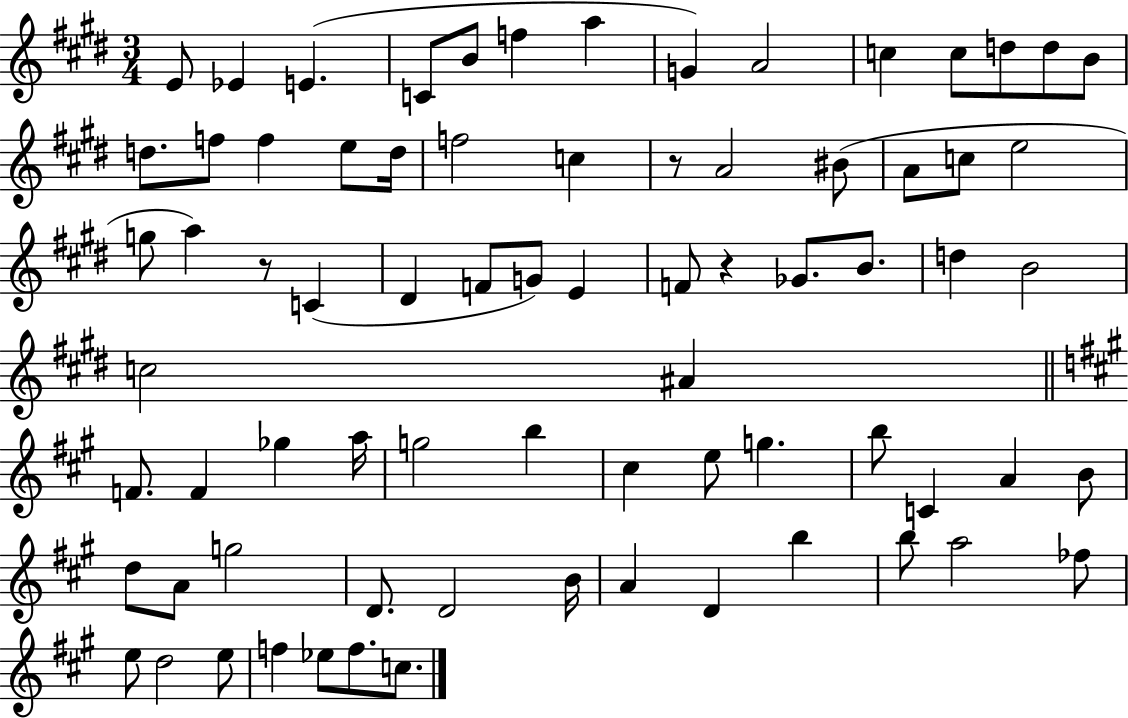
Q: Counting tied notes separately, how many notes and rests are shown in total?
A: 75